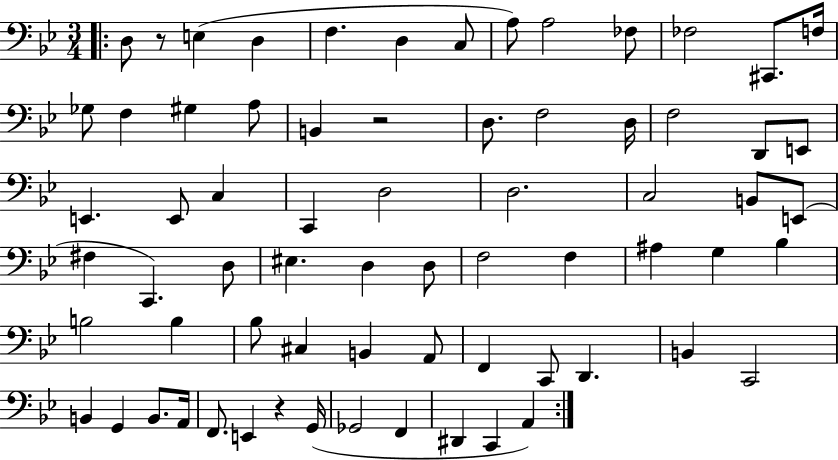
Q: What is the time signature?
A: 3/4